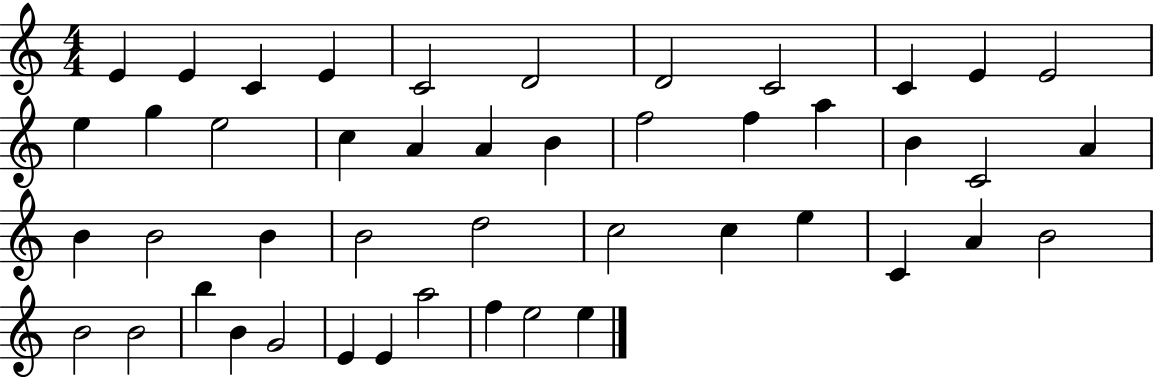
X:1
T:
M:4/4
L:1/8
K:C
E2 E2 C2 E2 | C4 D4 | D4 C4 | C2 E2 E4 |
e2 g2 e4 | c2 A2 A2 B2 | f4 f2 a2 | B2 C4 A2 |
B2 B4 B2 | B4 d4 | c4 c2 e2 | C2 A2 B4 |
B4 B4 | b2 B2 G4 | E2 E2 a4 | f2 e4 e2 |]